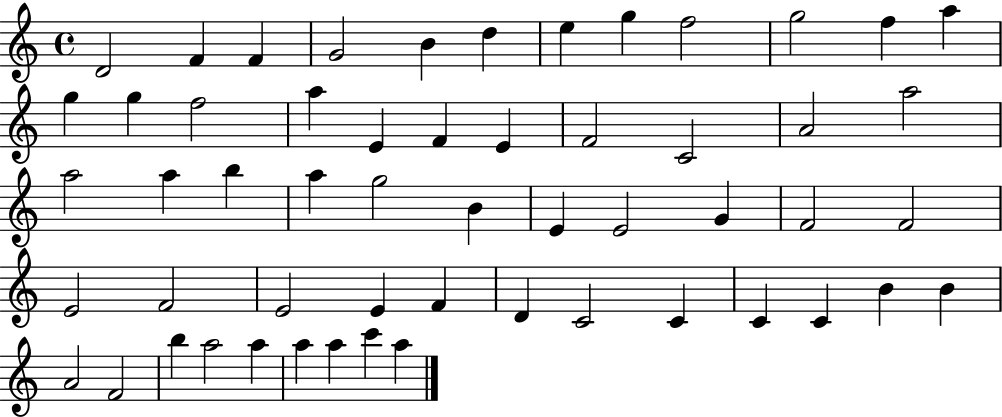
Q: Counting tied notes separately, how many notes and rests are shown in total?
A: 55